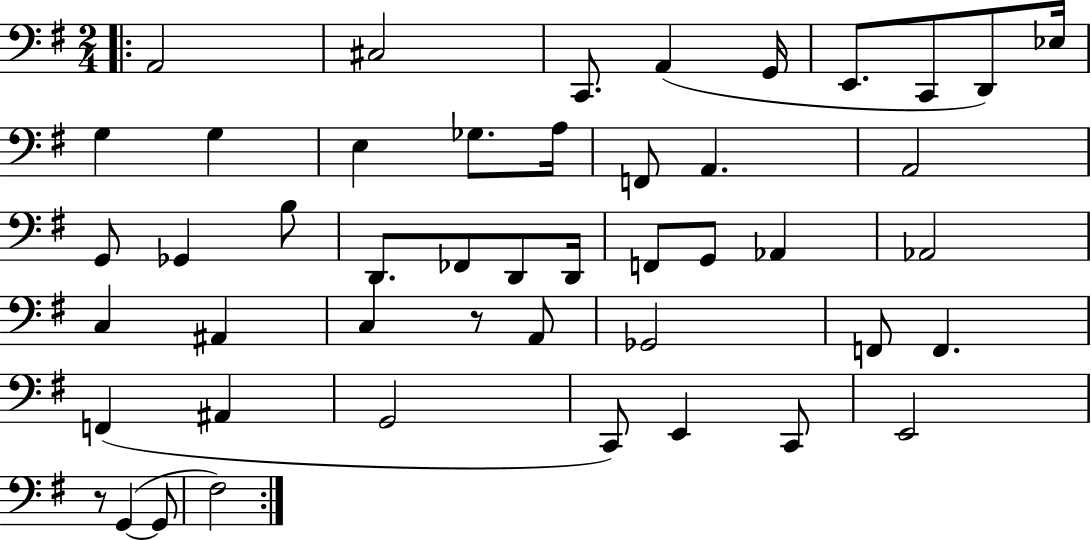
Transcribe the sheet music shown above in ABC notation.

X:1
T:
M:2/4
L:1/8
K:G clef=bass
|: A,,4 | ^C,4 | C,,3/2 (A,,2 G,,/2 | E,,3/2 C,, D,,) _E,/2 |
G,2 G,2 | E,2 _G,3/2 A,/2 | =F,, A,,3 | A,,4 |
G,, _G,,2 B, | D,,3/2 _F,, D,, D,,/2 | =F,, G,, _A,,2 | _A,,4 |
C,2 ^A,,2 | C,2 z A,, | _G,,4 | =F,, =F,,3 |
(=F,,2 ^A,,2 | G,,4 | C,,) E,,2 C,, | E,,4 |
z (G,,2- G,, | F,4) :|